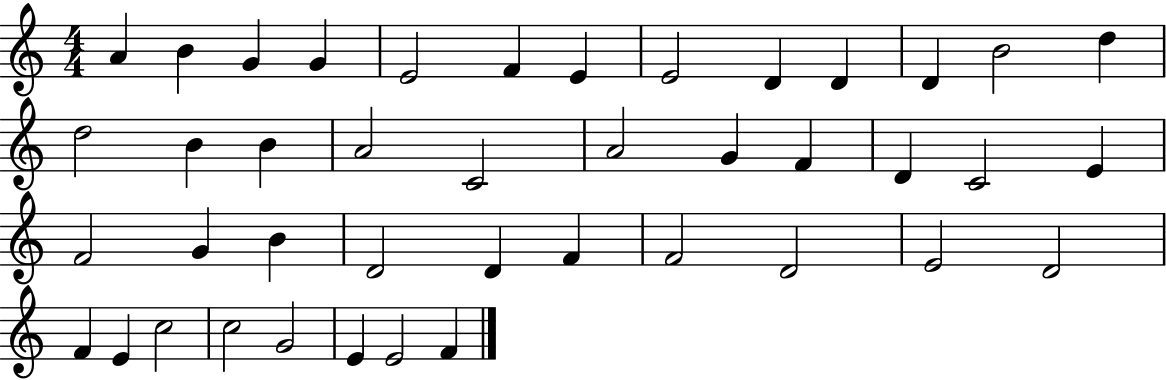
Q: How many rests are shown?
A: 0